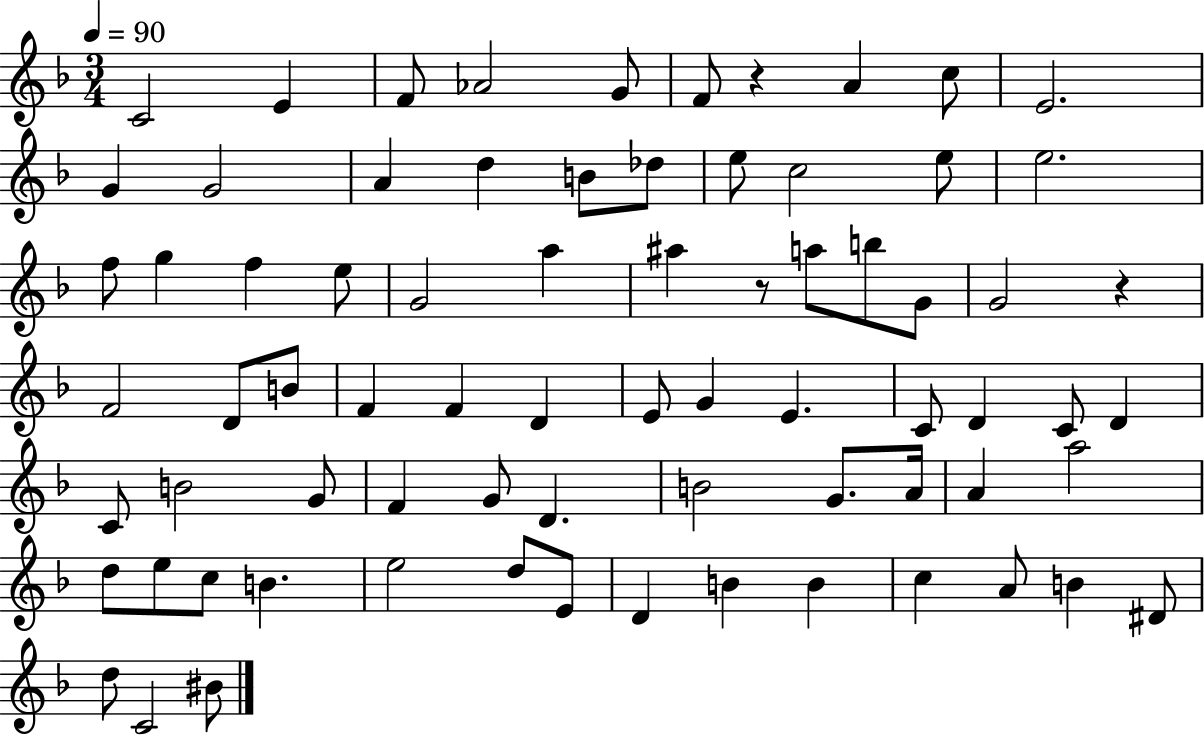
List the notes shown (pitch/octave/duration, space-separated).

C4/h E4/q F4/e Ab4/h G4/e F4/e R/q A4/q C5/e E4/h. G4/q G4/h A4/q D5/q B4/e Db5/e E5/e C5/h E5/e E5/h. F5/e G5/q F5/q E5/e G4/h A5/q A#5/q R/e A5/e B5/e G4/e G4/h R/q F4/h D4/e B4/e F4/q F4/q D4/q E4/e G4/q E4/q. C4/e D4/q C4/e D4/q C4/e B4/h G4/e F4/q G4/e D4/q. B4/h G4/e. A4/s A4/q A5/h D5/e E5/e C5/e B4/q. E5/h D5/e E4/e D4/q B4/q B4/q C5/q A4/e B4/q D#4/e D5/e C4/h B#4/e